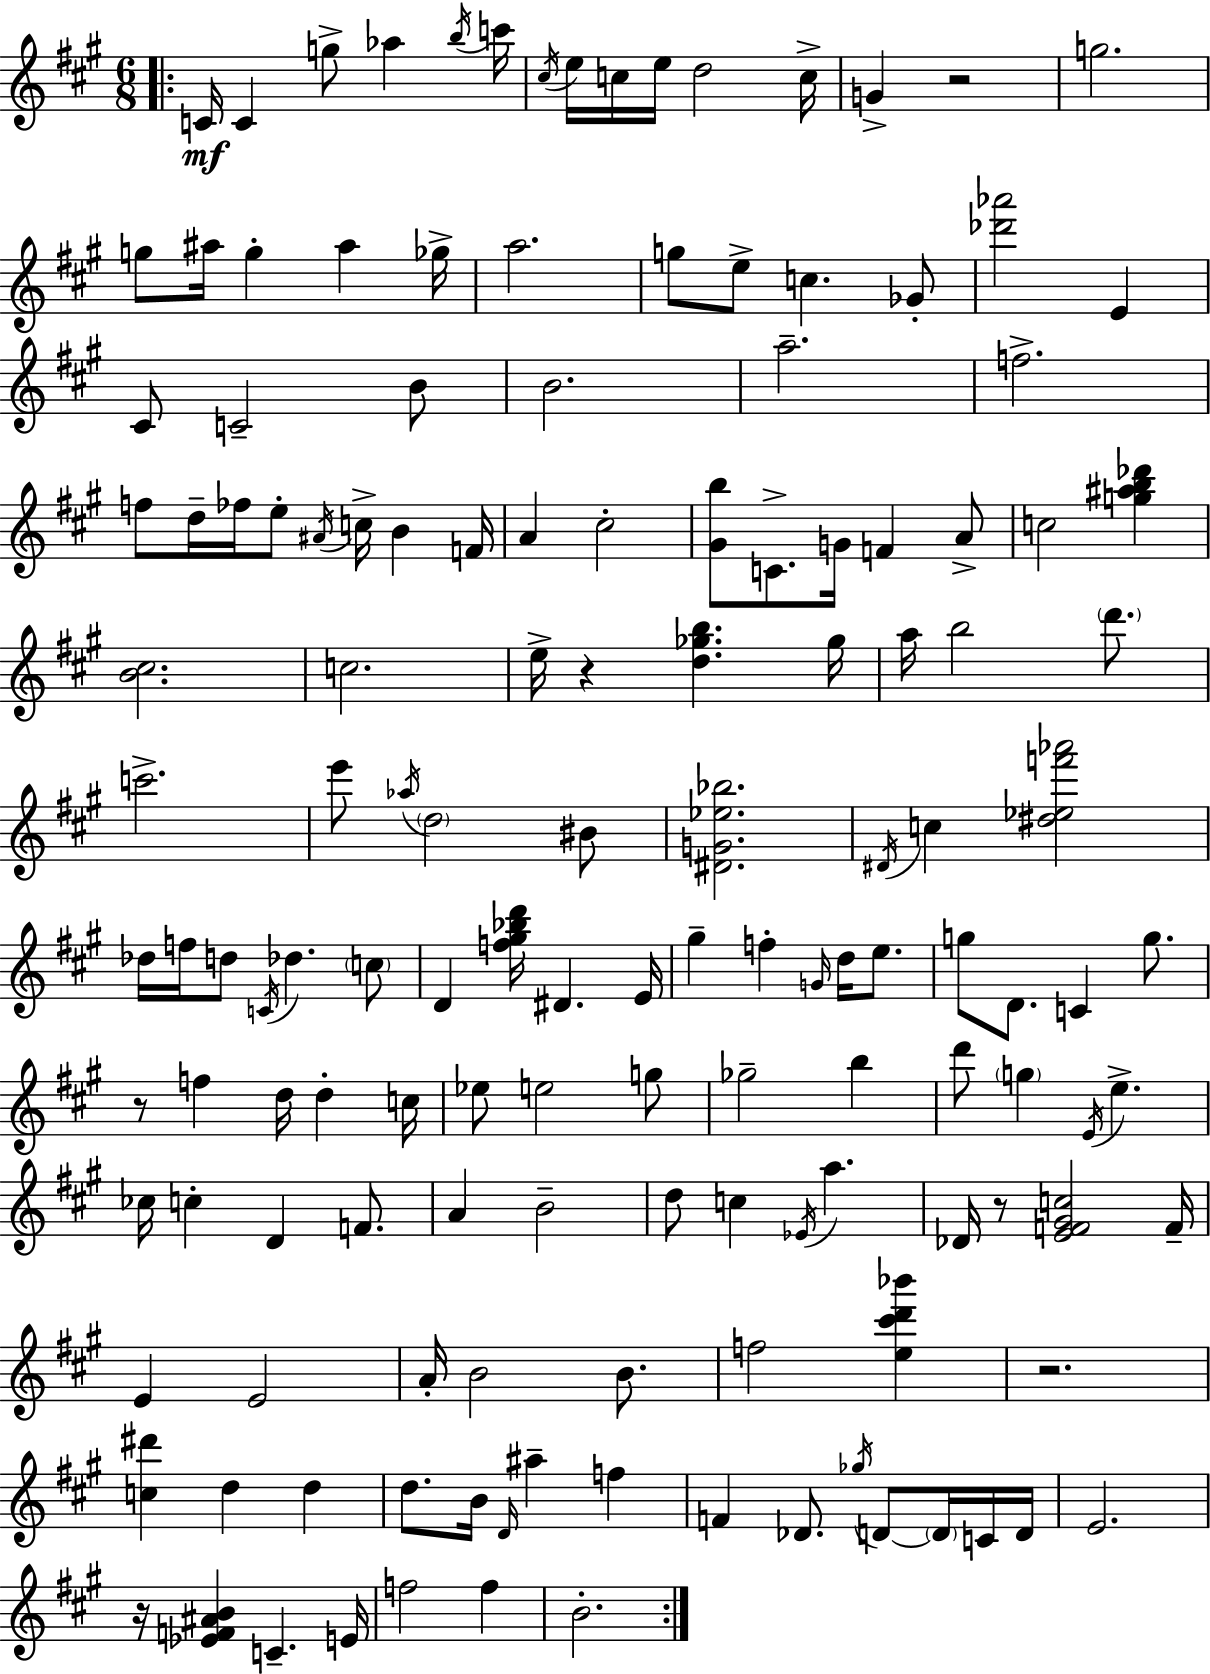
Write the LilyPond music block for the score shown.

{
  \clef treble
  \numericTimeSignature
  \time 6/8
  \key a \major
  \repeat volta 2 { \bar ".|:" c'16\mf c'4 g''8-> aes''4 \acciaccatura { b''16 } c'''16 | \acciaccatura { cis''16 } e''16 c''16 e''16 d''2 c''16-> | g'4-> r2 | g''2. | \break g''8 ais''16 g''4-. ais''4 ges''16-> | a''2. | g''8 e''8-> c''4. ges'8-. | <des''' aes'''>2 e'4 | \break cis'8 c'2-- b'8 | b'2. | a''2.-- | f''2.-> | \break f''8 d''16-- fes''16 e''8-. \acciaccatura { ais'16 } c''16-> b'4 f'16 | a'4 cis''2-. | <gis' b''>8 c'8.-> g'16 f'4 a'8-> | c''2 <g'' ais'' b'' des'''>4 | \break <b' cis''>2. | c''2. | e''16-> r4 <d'' ges'' b''>4. ges''16 | a''16 b''2 \parenthesize d'''8. | \break c'''2.-> | e'''8 \acciaccatura { aes''16 } \parenthesize d''2 bis'8 | <dis' g' ees'' bes''>2. | \acciaccatura { dis'16 } c''4 <dis'' ees'' f''' aes'''>2 | \break des''16 f''16 d''8 \acciaccatura { c'16 } des''4. \parenthesize c''8 | d'4 <f'' gis'' bes'' d'''>16 dis'4. e'16 | gis''4-- f''4-. \grace { g'16 } d''16 e''8. | g''8 d'8. c'4 g''8. | \break r8 f''4 d''16 d''4-. c''16 | ees''8 e''2 g''8 | ges''2-- b''4 | d'''8 \parenthesize g''4 \acciaccatura { e'16 } e''4.-> | \break ces''16 c''4-. d'4 f'8. | a'4 b'2-- | d''8 c''4 \acciaccatura { ees'16 } a''4. | des'16 r8 <e' f' gis' c''>2 f'16-- | \break e'4 e'2 | a'16-. b'2 b'8. | f''2 <e'' cis''' d''' bes'''>4 | r2. | \break <c'' dis'''>4 d''4 d''4 | d''8. b'16 \grace { d'16 } ais''4-- f''4 | f'4 des'8. \acciaccatura { ges''16 } d'8~ \parenthesize d'16 c'16 d'16 | e'2. | \break r16 <ees' f' ais' b'>4 c'4.-- e'16 | f''2 f''4 | b'2.-. | }
}